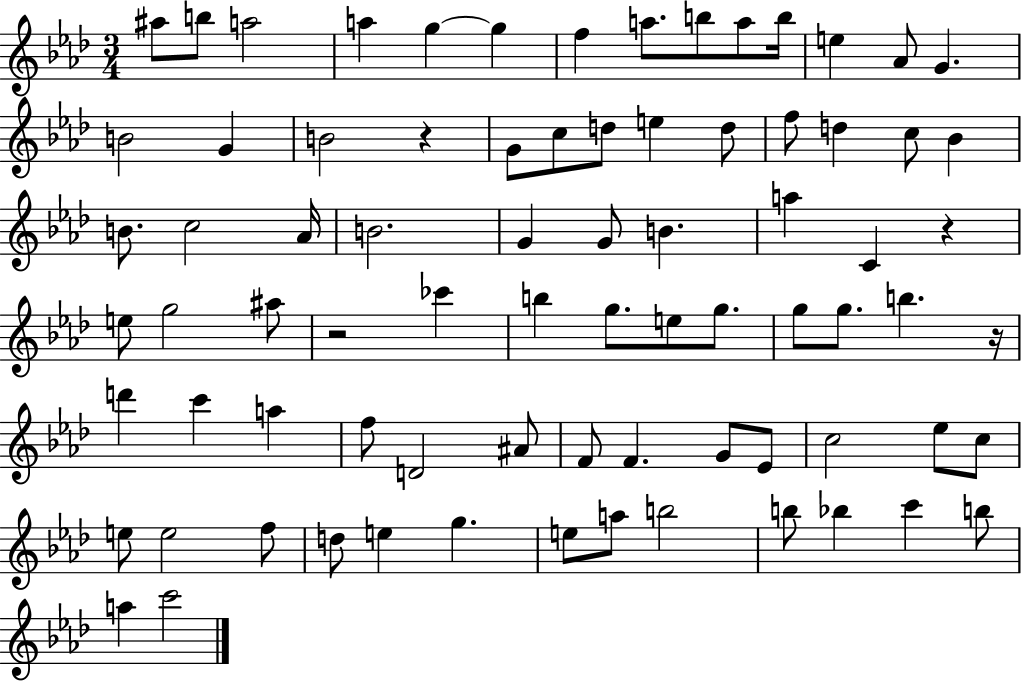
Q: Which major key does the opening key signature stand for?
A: Ab major